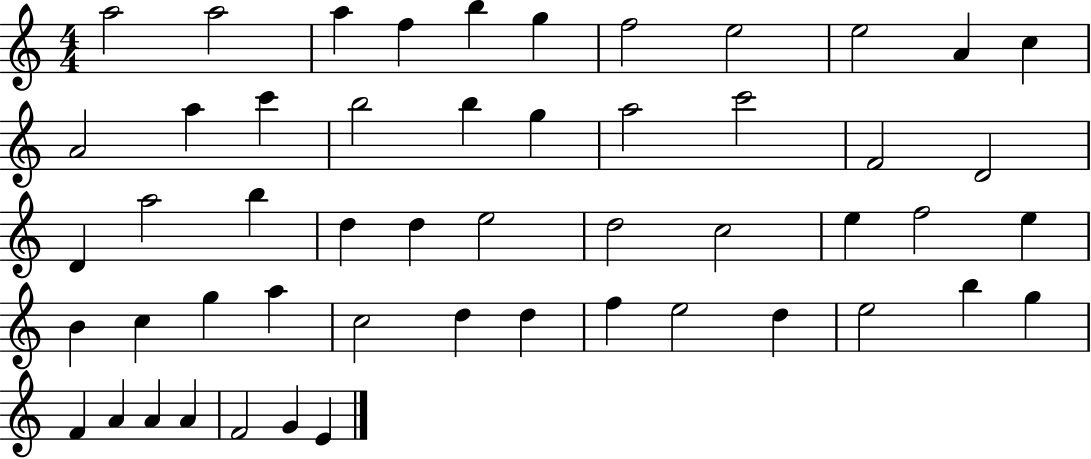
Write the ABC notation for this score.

X:1
T:
M:4/4
L:1/8
K:C
a4 a4 | a2 f2 b2 g2 | f4 e4 | e4 A2 c2 |
A4 a2 c'2 | b4 b2 g2 | a4 c'4 | F4 D4 |
D2 a4 b2 | d2 d2 e4 | d4 c4 | e2 f4 e2 |
B2 c2 g2 a2 | c4 d2 d2 | f2 e4 d2 | e4 b2 g2 |
F2 A2 A2 A2 | F4 G2 E2 |]